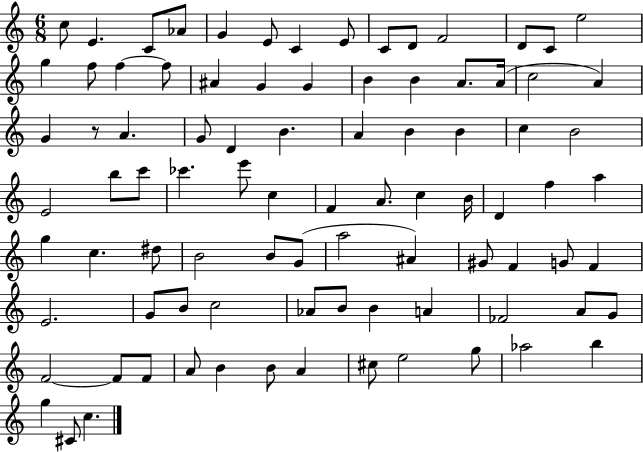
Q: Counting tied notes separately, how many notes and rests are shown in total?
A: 89